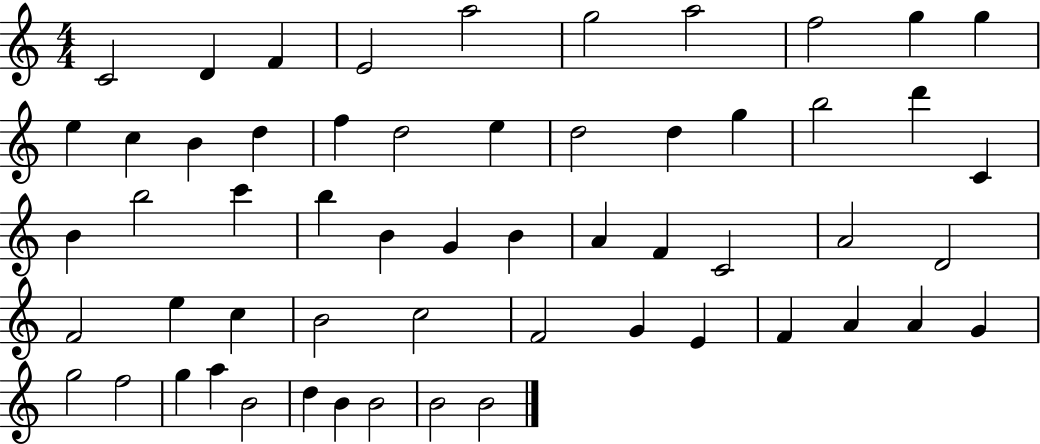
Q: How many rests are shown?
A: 0